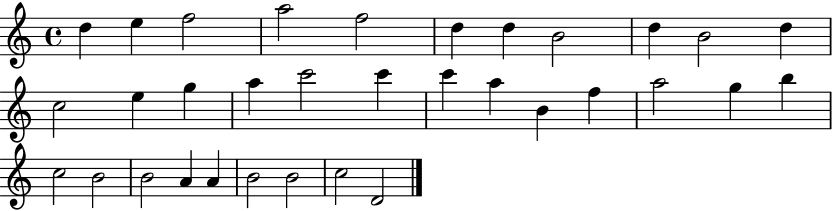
{
  \clef treble
  \time 4/4
  \defaultTimeSignature
  \key c \major
  d''4 e''4 f''2 | a''2 f''2 | d''4 d''4 b'2 | d''4 b'2 d''4 | \break c''2 e''4 g''4 | a''4 c'''2 c'''4 | c'''4 a''4 b'4 f''4 | a''2 g''4 b''4 | \break c''2 b'2 | b'2 a'4 a'4 | b'2 b'2 | c''2 d'2 | \break \bar "|."
}